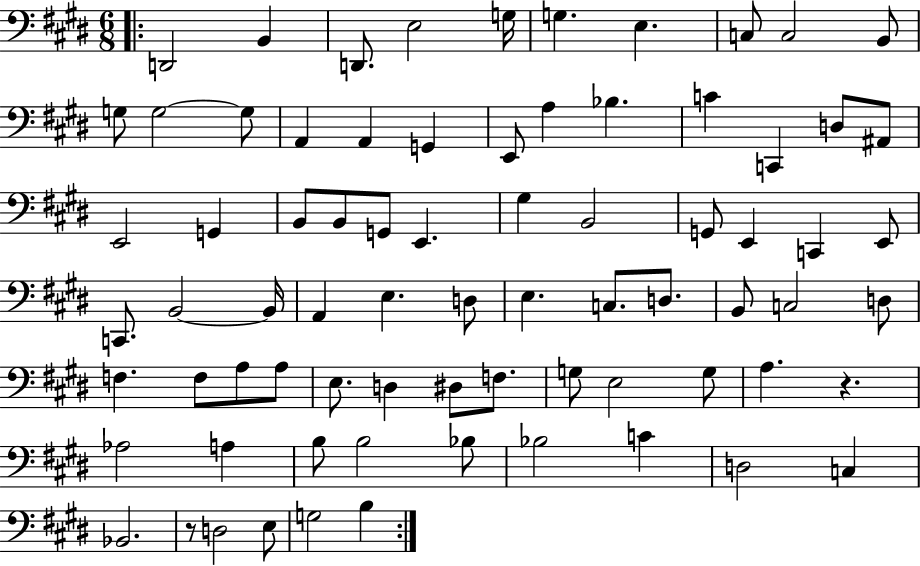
D2/h B2/q D2/e. E3/h G3/s G3/q. E3/q. C3/e C3/h B2/e G3/e G3/h G3/e A2/q A2/q G2/q E2/e A3/q Bb3/q. C4/q C2/q D3/e A#2/e E2/h G2/q B2/e B2/e G2/e E2/q. G#3/q B2/h G2/e E2/q C2/q E2/e C2/e. B2/h B2/s A2/q E3/q. D3/e E3/q. C3/e. D3/e. B2/e C3/h D3/e F3/q. F3/e A3/e A3/e E3/e. D3/q D#3/e F3/e. G3/e E3/h G3/e A3/q. R/q. Ab3/h A3/q B3/e B3/h Bb3/e Bb3/h C4/q D3/h C3/q Bb2/h. R/e D3/h E3/e G3/h B3/q